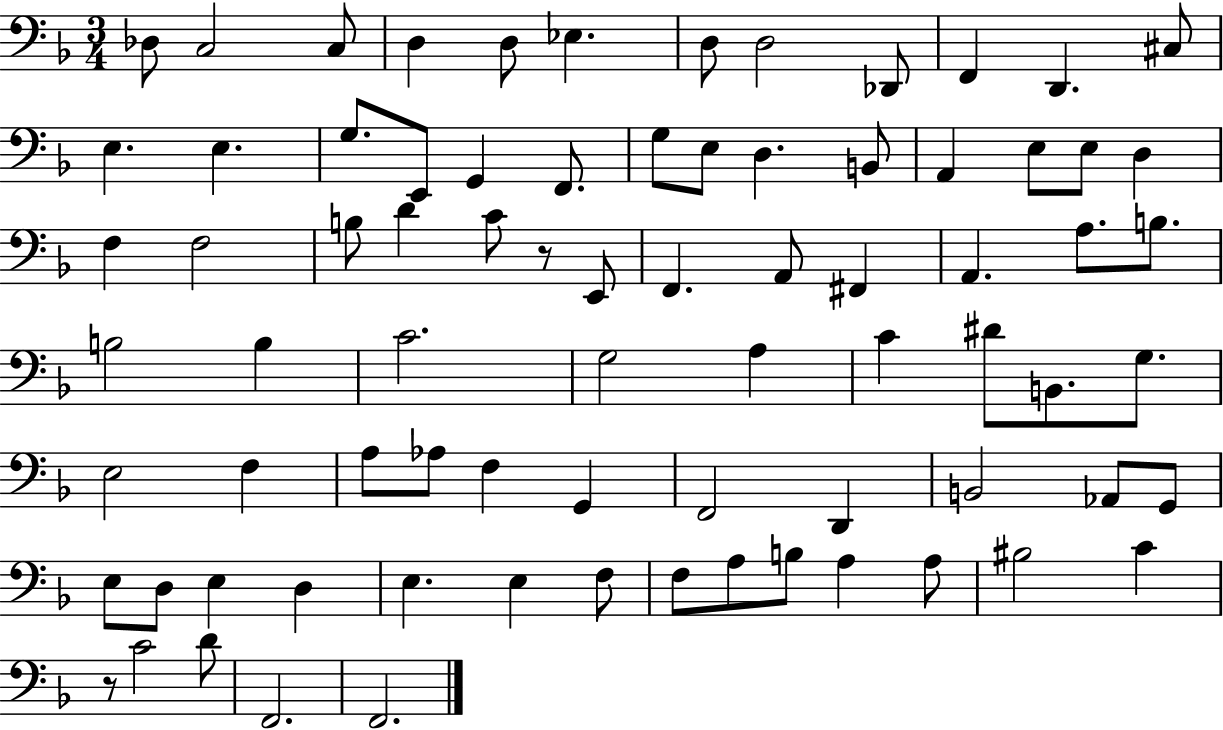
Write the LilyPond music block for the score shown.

{
  \clef bass
  \numericTimeSignature
  \time 3/4
  \key f \major
  des8 c2 c8 | d4 d8 ees4. | d8 d2 des,8 | f,4 d,4. cis8 | \break e4. e4. | g8. e,8 g,4 f,8. | g8 e8 d4. b,8 | a,4 e8 e8 d4 | \break f4 f2 | b8 d'4 c'8 r8 e,8 | f,4. a,8 fis,4 | a,4. a8. b8. | \break b2 b4 | c'2. | g2 a4 | c'4 dis'8 b,8. g8. | \break e2 f4 | a8 aes8 f4 g,4 | f,2 d,4 | b,2 aes,8 g,8 | \break e8 d8 e4 d4 | e4. e4 f8 | f8 a8 b8 a4 a8 | bis2 c'4 | \break r8 c'2 d'8 | f,2. | f,2. | \bar "|."
}